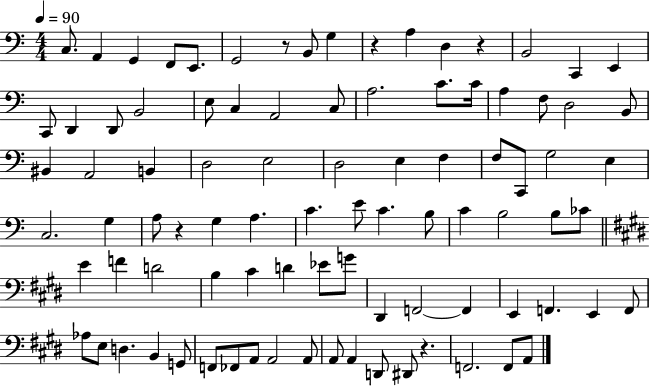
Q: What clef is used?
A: bass